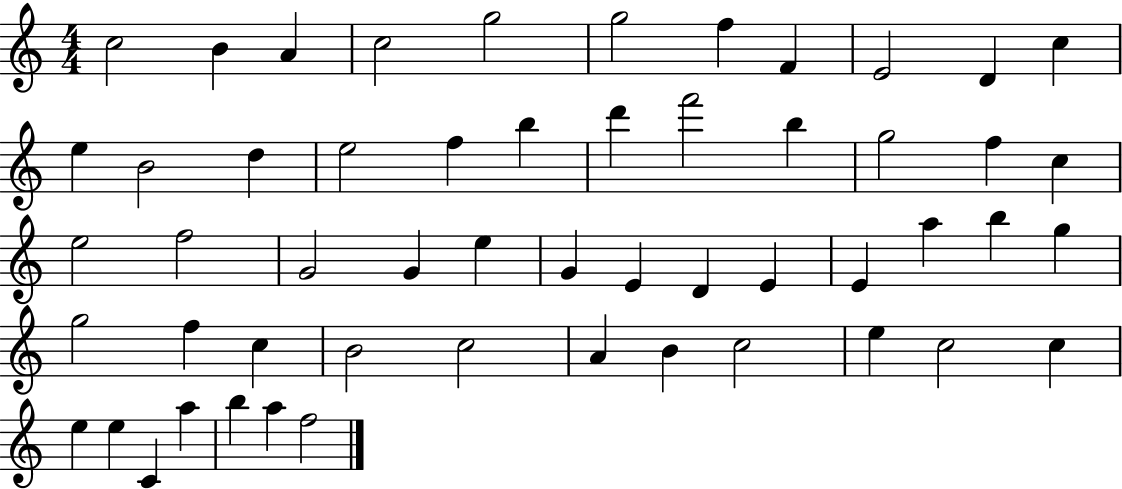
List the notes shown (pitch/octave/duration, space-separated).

C5/h B4/q A4/q C5/h G5/h G5/h F5/q F4/q E4/h D4/q C5/q E5/q B4/h D5/q E5/h F5/q B5/q D6/q F6/h B5/q G5/h F5/q C5/q E5/h F5/h G4/h G4/q E5/q G4/q E4/q D4/q E4/q E4/q A5/q B5/q G5/q G5/h F5/q C5/q B4/h C5/h A4/q B4/q C5/h E5/q C5/h C5/q E5/q E5/q C4/q A5/q B5/q A5/q F5/h